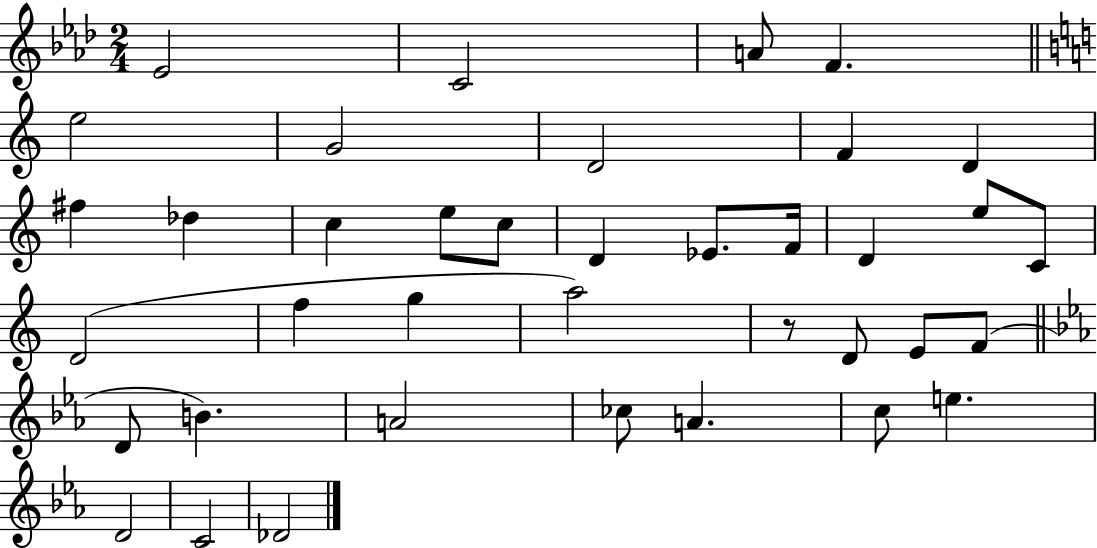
Eb4/h C4/h A4/e F4/q. E5/h G4/h D4/h F4/q D4/q F#5/q Db5/q C5/q E5/e C5/e D4/q Eb4/e. F4/s D4/q E5/e C4/e D4/h F5/q G5/q A5/h R/e D4/e E4/e F4/e D4/e B4/q. A4/h Cb5/e A4/q. C5/e E5/q. D4/h C4/h Db4/h